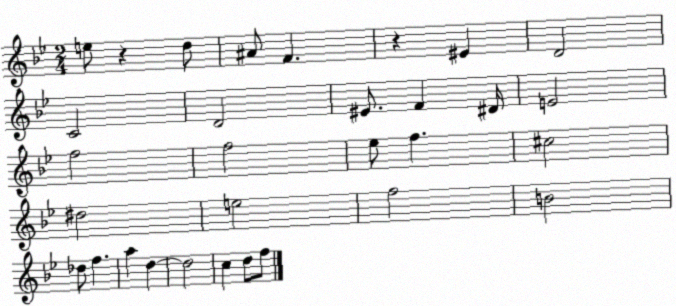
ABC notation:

X:1
T:
M:2/4
L:1/8
K:Bb
=e z2 d | ^A F3 | z2 ^E2 | D4 |
C4 | D4 | ^E3/2 F2 ^D/2 | =E4 |
f4 | f4 | e f3 | ^c4 |
^d4 | =e4 | f4 | =B4 |
_d f3 | a2 d2- | d4 | c2 d f |]